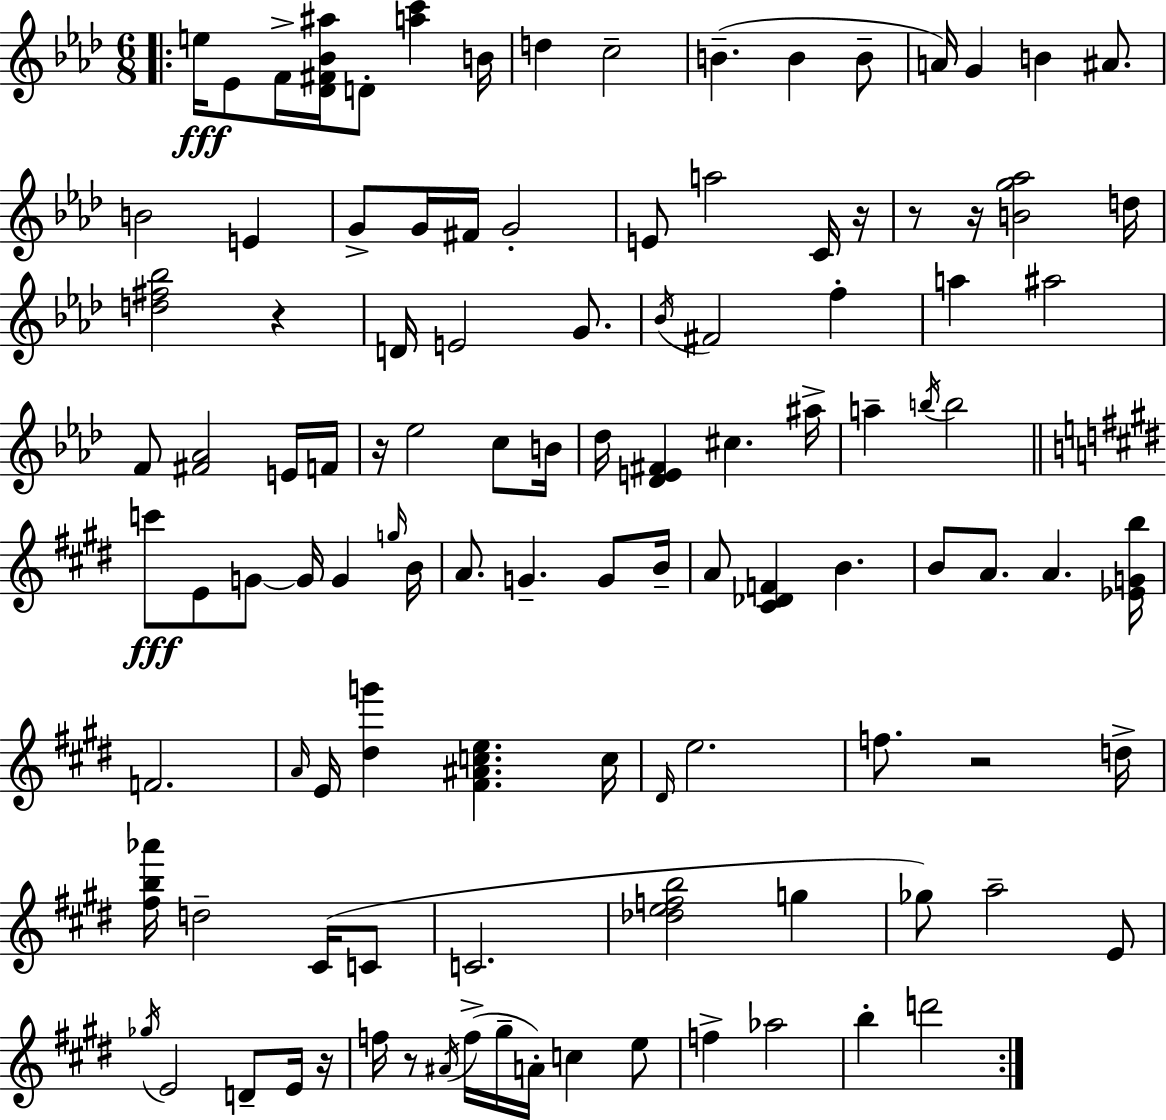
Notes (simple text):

E5/s Eb4/e F4/s [Db4,F#4,Bb4,A#5]/s D4/e [A5,C6]/q B4/s D5/q C5/h B4/q. B4/q B4/e A4/s G4/q B4/q A#4/e. B4/h E4/q G4/e G4/s F#4/s G4/h E4/e A5/h C4/s R/s R/e R/s [B4,G5,Ab5]/h D5/s [D5,F#5,Bb5]/h R/q D4/s E4/h G4/e. {Bb4/s} F#4/h F5/q A5/q A#5/h F4/e [F#4,Ab4]/h E4/s F4/s R/s Eb5/h C5/e B4/s Db5/s [Db4,E4,F#4]/q C#5/q. A#5/s A5/q {B5/s} B5/h C6/e E4/e G4/e G4/s G4/q {G5/s} B4/s A4/e. G4/q. G4/e B4/s A4/e [C#4,Db4,F4]/q B4/q. B4/e A4/e. A4/q. [Eb4,G4,B5]/s F4/h. {A4/s} E4/s [D#5,G6]/q [F#4,A#4,C5,E5]/q. C5/s {D#4/s} E5/h. F5/e. R/h D5/s [F#5,B5,Ab6]/s D5/h C#4/s C4/e C4/h. [Db5,E5,F5,B5]/h G5/q Gb5/e A5/h E4/e {Gb5/s} E4/h D4/e E4/s R/s F5/s R/e {A#4/s} F5/s G#5/s A4/s C5/q E5/e F5/q Ab5/h B5/q D6/h